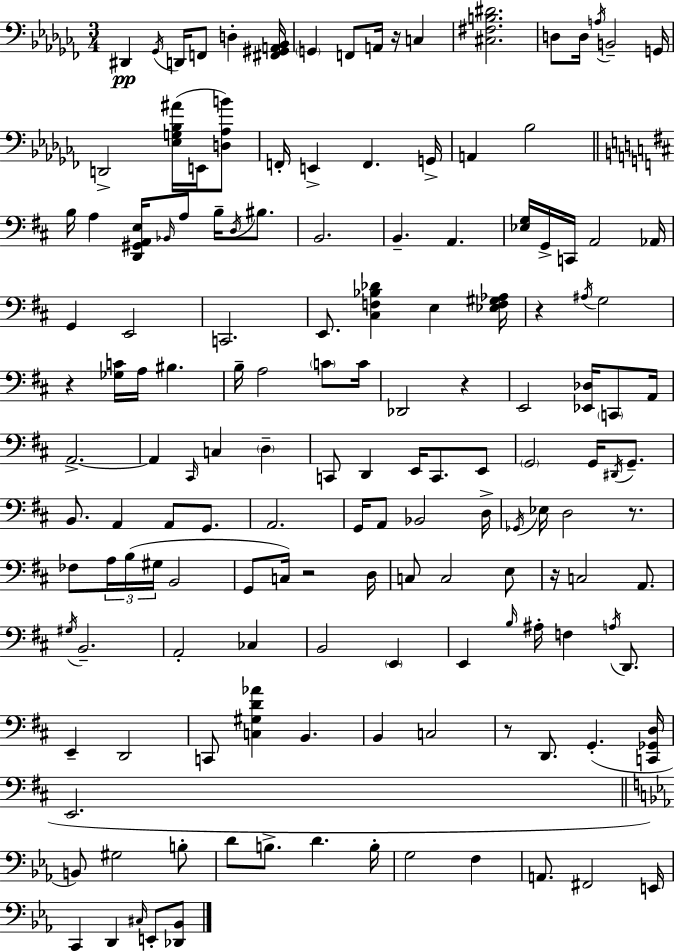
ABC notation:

X:1
T:
M:3/4
L:1/8
K:Abm clef=bass
!pp!^D,,2 {/G,,/2} =D,,/2 =F,, .=D,2 [^F,,^G,,=A,,B,,]/2 | =G,,2 =F,, =A,,/2 z/2 =C,2 | [^C,^F,=B,^D]6 | =D, =D,/2 {/=A,/2} !tenuto!=B,,4 =G,,/2 |
!accent!=D,,4 ([E,=G,B,^A]/2 =E,,/2 [=D,_A,=B]) | .=F,,/2 !accent!=E,,2 =F,,3 !accent!=G,,/2 | =A,,2 B,4 ||
K:D clef=bass
B,/2 A,2 [D,,^G,,A,,E,]/2 {_B,,/2} A, !tenuto!=B,/2 {/D,/2} ^B,3/2 | B,,6 | !tenuto!B,,3 A,,3 | [_E,G,]/2 !accent!G,,/2 =C,,/2 A,,4 _A,,/2 |
G,,2 E,,4 | =C,,6 | E,,3/2 [C,=F,_B,_D]2 E,2 [_E,=F,^G,_A,]/2 | z2 {/^A,/2} G,4 |
z2 [_G,=C]/2 A,/2 ^B,3 | !tenuto!B,/2 A,4 =C =C/2 | _D,,4 z2 | E,,4 [_E,,_D,]/2 =C,, A,,/2 |
!accent!A,,6- | A,,2 {C,,/2} =C,2 !tenuto!D,2 | =C,, D,,2 E,,/2 =C,,3/2 E,, | G,,4 G,,/2 {/^D,,/2} !tenuto!G,,3/2 |
B,,3/2 A,,2 A,, G,,3/2 | A,,6 | G,,/2 A,, _B,,4 !accent!D,/2 | {/_G,,/2} _E,/2 D,4 z3/2 |
_F, (3A,/2 (B,/2 ^G,/2 B,,4 | G,, =C,/2) z4 D,/2 | =C, =C,4 E, | z/2 =C,4 A,,3/2 |
{/^G,/2} !tenuto!B,,6 | .A,,4 _C,2 | B,,4 E,,2 | E,,2 {B,/2} .^A,/2 =F,2 {/=A,/2} D,,3/2 |
!tenuto!E,,2 D,,4 | =C,, [=C,^G,D_A]2 B,,3 | B,,2 =C,4 | z D,,3/2 (.G,,3 [=C,,_G,,D,]/2 |
E,,6 ||
K:Eb clef=bass
=B,,) ^G,4 .=B, | D !accent!=B,3/2 D3 .=B,/2 | G,4 F,2 | =A,,3/2 ^F,,4 =E,,/2 |
C,,2 D,,2 {^C,/2} .=E,, [_D,,B,,] |]